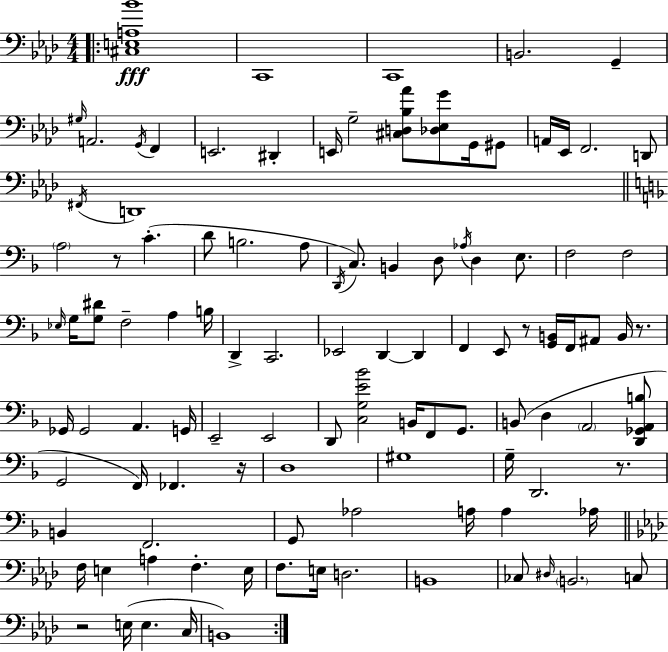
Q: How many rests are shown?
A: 6